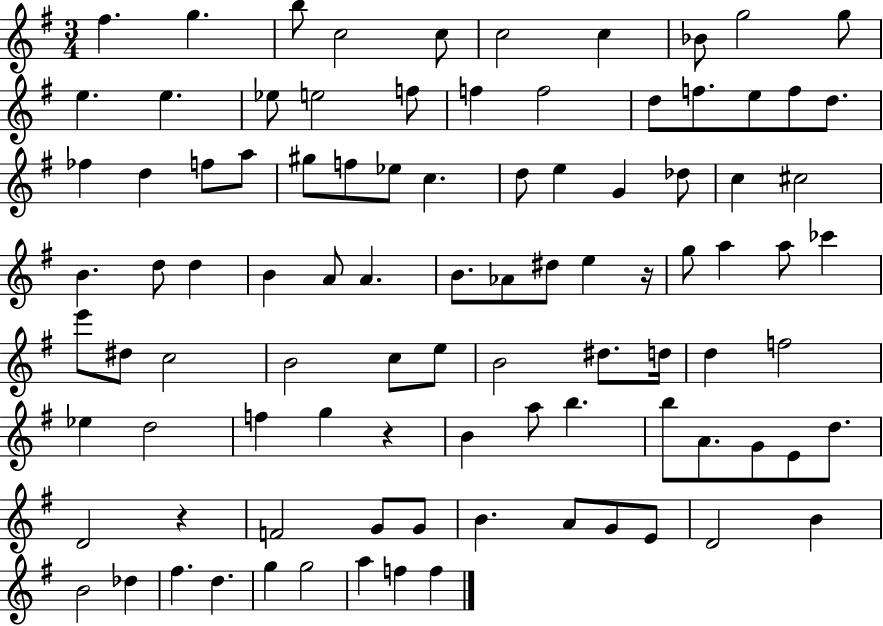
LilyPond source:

{
  \clef treble
  \numericTimeSignature
  \time 3/4
  \key g \major
  fis''4. g''4. | b''8 c''2 c''8 | c''2 c''4 | bes'8 g''2 g''8 | \break e''4. e''4. | ees''8 e''2 f''8 | f''4 f''2 | d''8 f''8. e''8 f''8 d''8. | \break fes''4 d''4 f''8 a''8 | gis''8 f''8 ees''8 c''4. | d''8 e''4 g'4 des''8 | c''4 cis''2 | \break b'4. d''8 d''4 | b'4 a'8 a'4. | b'8. aes'8 dis''8 e''4 r16 | g''8 a''4 a''8 ces'''4 | \break e'''8 dis''8 c''2 | b'2 c''8 e''8 | b'2 dis''8. d''16 | d''4 f''2 | \break ees''4 d''2 | f''4 g''4 r4 | b'4 a''8 b''4. | b''8 a'8. g'8 e'8 d''8. | \break d'2 r4 | f'2 g'8 g'8 | b'4. a'8 g'8 e'8 | d'2 b'4 | \break b'2 des''4 | fis''4. d''4. | g''4 g''2 | a''4 f''4 f''4 | \break \bar "|."
}